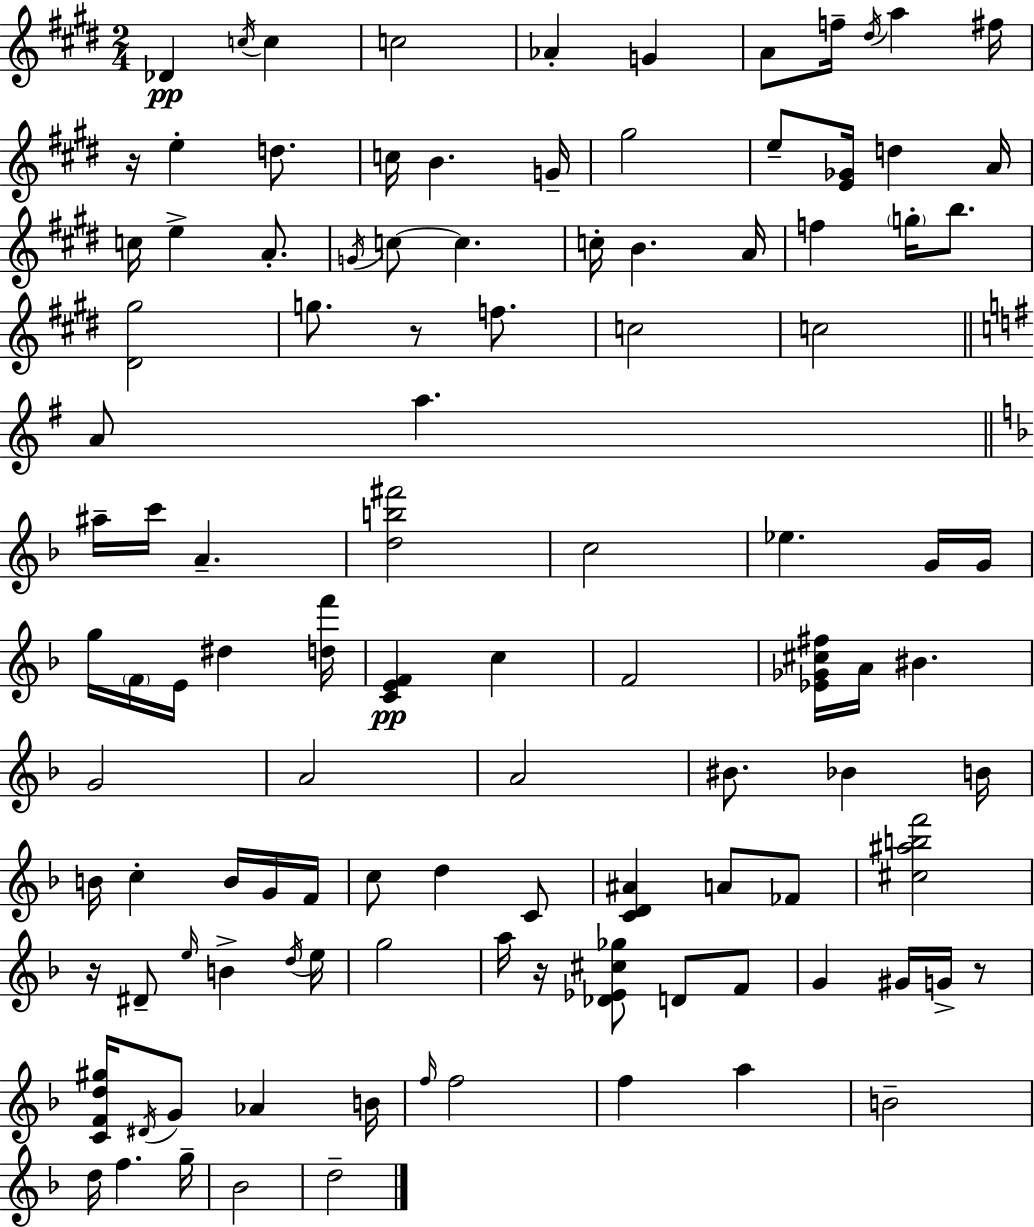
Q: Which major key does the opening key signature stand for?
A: E major